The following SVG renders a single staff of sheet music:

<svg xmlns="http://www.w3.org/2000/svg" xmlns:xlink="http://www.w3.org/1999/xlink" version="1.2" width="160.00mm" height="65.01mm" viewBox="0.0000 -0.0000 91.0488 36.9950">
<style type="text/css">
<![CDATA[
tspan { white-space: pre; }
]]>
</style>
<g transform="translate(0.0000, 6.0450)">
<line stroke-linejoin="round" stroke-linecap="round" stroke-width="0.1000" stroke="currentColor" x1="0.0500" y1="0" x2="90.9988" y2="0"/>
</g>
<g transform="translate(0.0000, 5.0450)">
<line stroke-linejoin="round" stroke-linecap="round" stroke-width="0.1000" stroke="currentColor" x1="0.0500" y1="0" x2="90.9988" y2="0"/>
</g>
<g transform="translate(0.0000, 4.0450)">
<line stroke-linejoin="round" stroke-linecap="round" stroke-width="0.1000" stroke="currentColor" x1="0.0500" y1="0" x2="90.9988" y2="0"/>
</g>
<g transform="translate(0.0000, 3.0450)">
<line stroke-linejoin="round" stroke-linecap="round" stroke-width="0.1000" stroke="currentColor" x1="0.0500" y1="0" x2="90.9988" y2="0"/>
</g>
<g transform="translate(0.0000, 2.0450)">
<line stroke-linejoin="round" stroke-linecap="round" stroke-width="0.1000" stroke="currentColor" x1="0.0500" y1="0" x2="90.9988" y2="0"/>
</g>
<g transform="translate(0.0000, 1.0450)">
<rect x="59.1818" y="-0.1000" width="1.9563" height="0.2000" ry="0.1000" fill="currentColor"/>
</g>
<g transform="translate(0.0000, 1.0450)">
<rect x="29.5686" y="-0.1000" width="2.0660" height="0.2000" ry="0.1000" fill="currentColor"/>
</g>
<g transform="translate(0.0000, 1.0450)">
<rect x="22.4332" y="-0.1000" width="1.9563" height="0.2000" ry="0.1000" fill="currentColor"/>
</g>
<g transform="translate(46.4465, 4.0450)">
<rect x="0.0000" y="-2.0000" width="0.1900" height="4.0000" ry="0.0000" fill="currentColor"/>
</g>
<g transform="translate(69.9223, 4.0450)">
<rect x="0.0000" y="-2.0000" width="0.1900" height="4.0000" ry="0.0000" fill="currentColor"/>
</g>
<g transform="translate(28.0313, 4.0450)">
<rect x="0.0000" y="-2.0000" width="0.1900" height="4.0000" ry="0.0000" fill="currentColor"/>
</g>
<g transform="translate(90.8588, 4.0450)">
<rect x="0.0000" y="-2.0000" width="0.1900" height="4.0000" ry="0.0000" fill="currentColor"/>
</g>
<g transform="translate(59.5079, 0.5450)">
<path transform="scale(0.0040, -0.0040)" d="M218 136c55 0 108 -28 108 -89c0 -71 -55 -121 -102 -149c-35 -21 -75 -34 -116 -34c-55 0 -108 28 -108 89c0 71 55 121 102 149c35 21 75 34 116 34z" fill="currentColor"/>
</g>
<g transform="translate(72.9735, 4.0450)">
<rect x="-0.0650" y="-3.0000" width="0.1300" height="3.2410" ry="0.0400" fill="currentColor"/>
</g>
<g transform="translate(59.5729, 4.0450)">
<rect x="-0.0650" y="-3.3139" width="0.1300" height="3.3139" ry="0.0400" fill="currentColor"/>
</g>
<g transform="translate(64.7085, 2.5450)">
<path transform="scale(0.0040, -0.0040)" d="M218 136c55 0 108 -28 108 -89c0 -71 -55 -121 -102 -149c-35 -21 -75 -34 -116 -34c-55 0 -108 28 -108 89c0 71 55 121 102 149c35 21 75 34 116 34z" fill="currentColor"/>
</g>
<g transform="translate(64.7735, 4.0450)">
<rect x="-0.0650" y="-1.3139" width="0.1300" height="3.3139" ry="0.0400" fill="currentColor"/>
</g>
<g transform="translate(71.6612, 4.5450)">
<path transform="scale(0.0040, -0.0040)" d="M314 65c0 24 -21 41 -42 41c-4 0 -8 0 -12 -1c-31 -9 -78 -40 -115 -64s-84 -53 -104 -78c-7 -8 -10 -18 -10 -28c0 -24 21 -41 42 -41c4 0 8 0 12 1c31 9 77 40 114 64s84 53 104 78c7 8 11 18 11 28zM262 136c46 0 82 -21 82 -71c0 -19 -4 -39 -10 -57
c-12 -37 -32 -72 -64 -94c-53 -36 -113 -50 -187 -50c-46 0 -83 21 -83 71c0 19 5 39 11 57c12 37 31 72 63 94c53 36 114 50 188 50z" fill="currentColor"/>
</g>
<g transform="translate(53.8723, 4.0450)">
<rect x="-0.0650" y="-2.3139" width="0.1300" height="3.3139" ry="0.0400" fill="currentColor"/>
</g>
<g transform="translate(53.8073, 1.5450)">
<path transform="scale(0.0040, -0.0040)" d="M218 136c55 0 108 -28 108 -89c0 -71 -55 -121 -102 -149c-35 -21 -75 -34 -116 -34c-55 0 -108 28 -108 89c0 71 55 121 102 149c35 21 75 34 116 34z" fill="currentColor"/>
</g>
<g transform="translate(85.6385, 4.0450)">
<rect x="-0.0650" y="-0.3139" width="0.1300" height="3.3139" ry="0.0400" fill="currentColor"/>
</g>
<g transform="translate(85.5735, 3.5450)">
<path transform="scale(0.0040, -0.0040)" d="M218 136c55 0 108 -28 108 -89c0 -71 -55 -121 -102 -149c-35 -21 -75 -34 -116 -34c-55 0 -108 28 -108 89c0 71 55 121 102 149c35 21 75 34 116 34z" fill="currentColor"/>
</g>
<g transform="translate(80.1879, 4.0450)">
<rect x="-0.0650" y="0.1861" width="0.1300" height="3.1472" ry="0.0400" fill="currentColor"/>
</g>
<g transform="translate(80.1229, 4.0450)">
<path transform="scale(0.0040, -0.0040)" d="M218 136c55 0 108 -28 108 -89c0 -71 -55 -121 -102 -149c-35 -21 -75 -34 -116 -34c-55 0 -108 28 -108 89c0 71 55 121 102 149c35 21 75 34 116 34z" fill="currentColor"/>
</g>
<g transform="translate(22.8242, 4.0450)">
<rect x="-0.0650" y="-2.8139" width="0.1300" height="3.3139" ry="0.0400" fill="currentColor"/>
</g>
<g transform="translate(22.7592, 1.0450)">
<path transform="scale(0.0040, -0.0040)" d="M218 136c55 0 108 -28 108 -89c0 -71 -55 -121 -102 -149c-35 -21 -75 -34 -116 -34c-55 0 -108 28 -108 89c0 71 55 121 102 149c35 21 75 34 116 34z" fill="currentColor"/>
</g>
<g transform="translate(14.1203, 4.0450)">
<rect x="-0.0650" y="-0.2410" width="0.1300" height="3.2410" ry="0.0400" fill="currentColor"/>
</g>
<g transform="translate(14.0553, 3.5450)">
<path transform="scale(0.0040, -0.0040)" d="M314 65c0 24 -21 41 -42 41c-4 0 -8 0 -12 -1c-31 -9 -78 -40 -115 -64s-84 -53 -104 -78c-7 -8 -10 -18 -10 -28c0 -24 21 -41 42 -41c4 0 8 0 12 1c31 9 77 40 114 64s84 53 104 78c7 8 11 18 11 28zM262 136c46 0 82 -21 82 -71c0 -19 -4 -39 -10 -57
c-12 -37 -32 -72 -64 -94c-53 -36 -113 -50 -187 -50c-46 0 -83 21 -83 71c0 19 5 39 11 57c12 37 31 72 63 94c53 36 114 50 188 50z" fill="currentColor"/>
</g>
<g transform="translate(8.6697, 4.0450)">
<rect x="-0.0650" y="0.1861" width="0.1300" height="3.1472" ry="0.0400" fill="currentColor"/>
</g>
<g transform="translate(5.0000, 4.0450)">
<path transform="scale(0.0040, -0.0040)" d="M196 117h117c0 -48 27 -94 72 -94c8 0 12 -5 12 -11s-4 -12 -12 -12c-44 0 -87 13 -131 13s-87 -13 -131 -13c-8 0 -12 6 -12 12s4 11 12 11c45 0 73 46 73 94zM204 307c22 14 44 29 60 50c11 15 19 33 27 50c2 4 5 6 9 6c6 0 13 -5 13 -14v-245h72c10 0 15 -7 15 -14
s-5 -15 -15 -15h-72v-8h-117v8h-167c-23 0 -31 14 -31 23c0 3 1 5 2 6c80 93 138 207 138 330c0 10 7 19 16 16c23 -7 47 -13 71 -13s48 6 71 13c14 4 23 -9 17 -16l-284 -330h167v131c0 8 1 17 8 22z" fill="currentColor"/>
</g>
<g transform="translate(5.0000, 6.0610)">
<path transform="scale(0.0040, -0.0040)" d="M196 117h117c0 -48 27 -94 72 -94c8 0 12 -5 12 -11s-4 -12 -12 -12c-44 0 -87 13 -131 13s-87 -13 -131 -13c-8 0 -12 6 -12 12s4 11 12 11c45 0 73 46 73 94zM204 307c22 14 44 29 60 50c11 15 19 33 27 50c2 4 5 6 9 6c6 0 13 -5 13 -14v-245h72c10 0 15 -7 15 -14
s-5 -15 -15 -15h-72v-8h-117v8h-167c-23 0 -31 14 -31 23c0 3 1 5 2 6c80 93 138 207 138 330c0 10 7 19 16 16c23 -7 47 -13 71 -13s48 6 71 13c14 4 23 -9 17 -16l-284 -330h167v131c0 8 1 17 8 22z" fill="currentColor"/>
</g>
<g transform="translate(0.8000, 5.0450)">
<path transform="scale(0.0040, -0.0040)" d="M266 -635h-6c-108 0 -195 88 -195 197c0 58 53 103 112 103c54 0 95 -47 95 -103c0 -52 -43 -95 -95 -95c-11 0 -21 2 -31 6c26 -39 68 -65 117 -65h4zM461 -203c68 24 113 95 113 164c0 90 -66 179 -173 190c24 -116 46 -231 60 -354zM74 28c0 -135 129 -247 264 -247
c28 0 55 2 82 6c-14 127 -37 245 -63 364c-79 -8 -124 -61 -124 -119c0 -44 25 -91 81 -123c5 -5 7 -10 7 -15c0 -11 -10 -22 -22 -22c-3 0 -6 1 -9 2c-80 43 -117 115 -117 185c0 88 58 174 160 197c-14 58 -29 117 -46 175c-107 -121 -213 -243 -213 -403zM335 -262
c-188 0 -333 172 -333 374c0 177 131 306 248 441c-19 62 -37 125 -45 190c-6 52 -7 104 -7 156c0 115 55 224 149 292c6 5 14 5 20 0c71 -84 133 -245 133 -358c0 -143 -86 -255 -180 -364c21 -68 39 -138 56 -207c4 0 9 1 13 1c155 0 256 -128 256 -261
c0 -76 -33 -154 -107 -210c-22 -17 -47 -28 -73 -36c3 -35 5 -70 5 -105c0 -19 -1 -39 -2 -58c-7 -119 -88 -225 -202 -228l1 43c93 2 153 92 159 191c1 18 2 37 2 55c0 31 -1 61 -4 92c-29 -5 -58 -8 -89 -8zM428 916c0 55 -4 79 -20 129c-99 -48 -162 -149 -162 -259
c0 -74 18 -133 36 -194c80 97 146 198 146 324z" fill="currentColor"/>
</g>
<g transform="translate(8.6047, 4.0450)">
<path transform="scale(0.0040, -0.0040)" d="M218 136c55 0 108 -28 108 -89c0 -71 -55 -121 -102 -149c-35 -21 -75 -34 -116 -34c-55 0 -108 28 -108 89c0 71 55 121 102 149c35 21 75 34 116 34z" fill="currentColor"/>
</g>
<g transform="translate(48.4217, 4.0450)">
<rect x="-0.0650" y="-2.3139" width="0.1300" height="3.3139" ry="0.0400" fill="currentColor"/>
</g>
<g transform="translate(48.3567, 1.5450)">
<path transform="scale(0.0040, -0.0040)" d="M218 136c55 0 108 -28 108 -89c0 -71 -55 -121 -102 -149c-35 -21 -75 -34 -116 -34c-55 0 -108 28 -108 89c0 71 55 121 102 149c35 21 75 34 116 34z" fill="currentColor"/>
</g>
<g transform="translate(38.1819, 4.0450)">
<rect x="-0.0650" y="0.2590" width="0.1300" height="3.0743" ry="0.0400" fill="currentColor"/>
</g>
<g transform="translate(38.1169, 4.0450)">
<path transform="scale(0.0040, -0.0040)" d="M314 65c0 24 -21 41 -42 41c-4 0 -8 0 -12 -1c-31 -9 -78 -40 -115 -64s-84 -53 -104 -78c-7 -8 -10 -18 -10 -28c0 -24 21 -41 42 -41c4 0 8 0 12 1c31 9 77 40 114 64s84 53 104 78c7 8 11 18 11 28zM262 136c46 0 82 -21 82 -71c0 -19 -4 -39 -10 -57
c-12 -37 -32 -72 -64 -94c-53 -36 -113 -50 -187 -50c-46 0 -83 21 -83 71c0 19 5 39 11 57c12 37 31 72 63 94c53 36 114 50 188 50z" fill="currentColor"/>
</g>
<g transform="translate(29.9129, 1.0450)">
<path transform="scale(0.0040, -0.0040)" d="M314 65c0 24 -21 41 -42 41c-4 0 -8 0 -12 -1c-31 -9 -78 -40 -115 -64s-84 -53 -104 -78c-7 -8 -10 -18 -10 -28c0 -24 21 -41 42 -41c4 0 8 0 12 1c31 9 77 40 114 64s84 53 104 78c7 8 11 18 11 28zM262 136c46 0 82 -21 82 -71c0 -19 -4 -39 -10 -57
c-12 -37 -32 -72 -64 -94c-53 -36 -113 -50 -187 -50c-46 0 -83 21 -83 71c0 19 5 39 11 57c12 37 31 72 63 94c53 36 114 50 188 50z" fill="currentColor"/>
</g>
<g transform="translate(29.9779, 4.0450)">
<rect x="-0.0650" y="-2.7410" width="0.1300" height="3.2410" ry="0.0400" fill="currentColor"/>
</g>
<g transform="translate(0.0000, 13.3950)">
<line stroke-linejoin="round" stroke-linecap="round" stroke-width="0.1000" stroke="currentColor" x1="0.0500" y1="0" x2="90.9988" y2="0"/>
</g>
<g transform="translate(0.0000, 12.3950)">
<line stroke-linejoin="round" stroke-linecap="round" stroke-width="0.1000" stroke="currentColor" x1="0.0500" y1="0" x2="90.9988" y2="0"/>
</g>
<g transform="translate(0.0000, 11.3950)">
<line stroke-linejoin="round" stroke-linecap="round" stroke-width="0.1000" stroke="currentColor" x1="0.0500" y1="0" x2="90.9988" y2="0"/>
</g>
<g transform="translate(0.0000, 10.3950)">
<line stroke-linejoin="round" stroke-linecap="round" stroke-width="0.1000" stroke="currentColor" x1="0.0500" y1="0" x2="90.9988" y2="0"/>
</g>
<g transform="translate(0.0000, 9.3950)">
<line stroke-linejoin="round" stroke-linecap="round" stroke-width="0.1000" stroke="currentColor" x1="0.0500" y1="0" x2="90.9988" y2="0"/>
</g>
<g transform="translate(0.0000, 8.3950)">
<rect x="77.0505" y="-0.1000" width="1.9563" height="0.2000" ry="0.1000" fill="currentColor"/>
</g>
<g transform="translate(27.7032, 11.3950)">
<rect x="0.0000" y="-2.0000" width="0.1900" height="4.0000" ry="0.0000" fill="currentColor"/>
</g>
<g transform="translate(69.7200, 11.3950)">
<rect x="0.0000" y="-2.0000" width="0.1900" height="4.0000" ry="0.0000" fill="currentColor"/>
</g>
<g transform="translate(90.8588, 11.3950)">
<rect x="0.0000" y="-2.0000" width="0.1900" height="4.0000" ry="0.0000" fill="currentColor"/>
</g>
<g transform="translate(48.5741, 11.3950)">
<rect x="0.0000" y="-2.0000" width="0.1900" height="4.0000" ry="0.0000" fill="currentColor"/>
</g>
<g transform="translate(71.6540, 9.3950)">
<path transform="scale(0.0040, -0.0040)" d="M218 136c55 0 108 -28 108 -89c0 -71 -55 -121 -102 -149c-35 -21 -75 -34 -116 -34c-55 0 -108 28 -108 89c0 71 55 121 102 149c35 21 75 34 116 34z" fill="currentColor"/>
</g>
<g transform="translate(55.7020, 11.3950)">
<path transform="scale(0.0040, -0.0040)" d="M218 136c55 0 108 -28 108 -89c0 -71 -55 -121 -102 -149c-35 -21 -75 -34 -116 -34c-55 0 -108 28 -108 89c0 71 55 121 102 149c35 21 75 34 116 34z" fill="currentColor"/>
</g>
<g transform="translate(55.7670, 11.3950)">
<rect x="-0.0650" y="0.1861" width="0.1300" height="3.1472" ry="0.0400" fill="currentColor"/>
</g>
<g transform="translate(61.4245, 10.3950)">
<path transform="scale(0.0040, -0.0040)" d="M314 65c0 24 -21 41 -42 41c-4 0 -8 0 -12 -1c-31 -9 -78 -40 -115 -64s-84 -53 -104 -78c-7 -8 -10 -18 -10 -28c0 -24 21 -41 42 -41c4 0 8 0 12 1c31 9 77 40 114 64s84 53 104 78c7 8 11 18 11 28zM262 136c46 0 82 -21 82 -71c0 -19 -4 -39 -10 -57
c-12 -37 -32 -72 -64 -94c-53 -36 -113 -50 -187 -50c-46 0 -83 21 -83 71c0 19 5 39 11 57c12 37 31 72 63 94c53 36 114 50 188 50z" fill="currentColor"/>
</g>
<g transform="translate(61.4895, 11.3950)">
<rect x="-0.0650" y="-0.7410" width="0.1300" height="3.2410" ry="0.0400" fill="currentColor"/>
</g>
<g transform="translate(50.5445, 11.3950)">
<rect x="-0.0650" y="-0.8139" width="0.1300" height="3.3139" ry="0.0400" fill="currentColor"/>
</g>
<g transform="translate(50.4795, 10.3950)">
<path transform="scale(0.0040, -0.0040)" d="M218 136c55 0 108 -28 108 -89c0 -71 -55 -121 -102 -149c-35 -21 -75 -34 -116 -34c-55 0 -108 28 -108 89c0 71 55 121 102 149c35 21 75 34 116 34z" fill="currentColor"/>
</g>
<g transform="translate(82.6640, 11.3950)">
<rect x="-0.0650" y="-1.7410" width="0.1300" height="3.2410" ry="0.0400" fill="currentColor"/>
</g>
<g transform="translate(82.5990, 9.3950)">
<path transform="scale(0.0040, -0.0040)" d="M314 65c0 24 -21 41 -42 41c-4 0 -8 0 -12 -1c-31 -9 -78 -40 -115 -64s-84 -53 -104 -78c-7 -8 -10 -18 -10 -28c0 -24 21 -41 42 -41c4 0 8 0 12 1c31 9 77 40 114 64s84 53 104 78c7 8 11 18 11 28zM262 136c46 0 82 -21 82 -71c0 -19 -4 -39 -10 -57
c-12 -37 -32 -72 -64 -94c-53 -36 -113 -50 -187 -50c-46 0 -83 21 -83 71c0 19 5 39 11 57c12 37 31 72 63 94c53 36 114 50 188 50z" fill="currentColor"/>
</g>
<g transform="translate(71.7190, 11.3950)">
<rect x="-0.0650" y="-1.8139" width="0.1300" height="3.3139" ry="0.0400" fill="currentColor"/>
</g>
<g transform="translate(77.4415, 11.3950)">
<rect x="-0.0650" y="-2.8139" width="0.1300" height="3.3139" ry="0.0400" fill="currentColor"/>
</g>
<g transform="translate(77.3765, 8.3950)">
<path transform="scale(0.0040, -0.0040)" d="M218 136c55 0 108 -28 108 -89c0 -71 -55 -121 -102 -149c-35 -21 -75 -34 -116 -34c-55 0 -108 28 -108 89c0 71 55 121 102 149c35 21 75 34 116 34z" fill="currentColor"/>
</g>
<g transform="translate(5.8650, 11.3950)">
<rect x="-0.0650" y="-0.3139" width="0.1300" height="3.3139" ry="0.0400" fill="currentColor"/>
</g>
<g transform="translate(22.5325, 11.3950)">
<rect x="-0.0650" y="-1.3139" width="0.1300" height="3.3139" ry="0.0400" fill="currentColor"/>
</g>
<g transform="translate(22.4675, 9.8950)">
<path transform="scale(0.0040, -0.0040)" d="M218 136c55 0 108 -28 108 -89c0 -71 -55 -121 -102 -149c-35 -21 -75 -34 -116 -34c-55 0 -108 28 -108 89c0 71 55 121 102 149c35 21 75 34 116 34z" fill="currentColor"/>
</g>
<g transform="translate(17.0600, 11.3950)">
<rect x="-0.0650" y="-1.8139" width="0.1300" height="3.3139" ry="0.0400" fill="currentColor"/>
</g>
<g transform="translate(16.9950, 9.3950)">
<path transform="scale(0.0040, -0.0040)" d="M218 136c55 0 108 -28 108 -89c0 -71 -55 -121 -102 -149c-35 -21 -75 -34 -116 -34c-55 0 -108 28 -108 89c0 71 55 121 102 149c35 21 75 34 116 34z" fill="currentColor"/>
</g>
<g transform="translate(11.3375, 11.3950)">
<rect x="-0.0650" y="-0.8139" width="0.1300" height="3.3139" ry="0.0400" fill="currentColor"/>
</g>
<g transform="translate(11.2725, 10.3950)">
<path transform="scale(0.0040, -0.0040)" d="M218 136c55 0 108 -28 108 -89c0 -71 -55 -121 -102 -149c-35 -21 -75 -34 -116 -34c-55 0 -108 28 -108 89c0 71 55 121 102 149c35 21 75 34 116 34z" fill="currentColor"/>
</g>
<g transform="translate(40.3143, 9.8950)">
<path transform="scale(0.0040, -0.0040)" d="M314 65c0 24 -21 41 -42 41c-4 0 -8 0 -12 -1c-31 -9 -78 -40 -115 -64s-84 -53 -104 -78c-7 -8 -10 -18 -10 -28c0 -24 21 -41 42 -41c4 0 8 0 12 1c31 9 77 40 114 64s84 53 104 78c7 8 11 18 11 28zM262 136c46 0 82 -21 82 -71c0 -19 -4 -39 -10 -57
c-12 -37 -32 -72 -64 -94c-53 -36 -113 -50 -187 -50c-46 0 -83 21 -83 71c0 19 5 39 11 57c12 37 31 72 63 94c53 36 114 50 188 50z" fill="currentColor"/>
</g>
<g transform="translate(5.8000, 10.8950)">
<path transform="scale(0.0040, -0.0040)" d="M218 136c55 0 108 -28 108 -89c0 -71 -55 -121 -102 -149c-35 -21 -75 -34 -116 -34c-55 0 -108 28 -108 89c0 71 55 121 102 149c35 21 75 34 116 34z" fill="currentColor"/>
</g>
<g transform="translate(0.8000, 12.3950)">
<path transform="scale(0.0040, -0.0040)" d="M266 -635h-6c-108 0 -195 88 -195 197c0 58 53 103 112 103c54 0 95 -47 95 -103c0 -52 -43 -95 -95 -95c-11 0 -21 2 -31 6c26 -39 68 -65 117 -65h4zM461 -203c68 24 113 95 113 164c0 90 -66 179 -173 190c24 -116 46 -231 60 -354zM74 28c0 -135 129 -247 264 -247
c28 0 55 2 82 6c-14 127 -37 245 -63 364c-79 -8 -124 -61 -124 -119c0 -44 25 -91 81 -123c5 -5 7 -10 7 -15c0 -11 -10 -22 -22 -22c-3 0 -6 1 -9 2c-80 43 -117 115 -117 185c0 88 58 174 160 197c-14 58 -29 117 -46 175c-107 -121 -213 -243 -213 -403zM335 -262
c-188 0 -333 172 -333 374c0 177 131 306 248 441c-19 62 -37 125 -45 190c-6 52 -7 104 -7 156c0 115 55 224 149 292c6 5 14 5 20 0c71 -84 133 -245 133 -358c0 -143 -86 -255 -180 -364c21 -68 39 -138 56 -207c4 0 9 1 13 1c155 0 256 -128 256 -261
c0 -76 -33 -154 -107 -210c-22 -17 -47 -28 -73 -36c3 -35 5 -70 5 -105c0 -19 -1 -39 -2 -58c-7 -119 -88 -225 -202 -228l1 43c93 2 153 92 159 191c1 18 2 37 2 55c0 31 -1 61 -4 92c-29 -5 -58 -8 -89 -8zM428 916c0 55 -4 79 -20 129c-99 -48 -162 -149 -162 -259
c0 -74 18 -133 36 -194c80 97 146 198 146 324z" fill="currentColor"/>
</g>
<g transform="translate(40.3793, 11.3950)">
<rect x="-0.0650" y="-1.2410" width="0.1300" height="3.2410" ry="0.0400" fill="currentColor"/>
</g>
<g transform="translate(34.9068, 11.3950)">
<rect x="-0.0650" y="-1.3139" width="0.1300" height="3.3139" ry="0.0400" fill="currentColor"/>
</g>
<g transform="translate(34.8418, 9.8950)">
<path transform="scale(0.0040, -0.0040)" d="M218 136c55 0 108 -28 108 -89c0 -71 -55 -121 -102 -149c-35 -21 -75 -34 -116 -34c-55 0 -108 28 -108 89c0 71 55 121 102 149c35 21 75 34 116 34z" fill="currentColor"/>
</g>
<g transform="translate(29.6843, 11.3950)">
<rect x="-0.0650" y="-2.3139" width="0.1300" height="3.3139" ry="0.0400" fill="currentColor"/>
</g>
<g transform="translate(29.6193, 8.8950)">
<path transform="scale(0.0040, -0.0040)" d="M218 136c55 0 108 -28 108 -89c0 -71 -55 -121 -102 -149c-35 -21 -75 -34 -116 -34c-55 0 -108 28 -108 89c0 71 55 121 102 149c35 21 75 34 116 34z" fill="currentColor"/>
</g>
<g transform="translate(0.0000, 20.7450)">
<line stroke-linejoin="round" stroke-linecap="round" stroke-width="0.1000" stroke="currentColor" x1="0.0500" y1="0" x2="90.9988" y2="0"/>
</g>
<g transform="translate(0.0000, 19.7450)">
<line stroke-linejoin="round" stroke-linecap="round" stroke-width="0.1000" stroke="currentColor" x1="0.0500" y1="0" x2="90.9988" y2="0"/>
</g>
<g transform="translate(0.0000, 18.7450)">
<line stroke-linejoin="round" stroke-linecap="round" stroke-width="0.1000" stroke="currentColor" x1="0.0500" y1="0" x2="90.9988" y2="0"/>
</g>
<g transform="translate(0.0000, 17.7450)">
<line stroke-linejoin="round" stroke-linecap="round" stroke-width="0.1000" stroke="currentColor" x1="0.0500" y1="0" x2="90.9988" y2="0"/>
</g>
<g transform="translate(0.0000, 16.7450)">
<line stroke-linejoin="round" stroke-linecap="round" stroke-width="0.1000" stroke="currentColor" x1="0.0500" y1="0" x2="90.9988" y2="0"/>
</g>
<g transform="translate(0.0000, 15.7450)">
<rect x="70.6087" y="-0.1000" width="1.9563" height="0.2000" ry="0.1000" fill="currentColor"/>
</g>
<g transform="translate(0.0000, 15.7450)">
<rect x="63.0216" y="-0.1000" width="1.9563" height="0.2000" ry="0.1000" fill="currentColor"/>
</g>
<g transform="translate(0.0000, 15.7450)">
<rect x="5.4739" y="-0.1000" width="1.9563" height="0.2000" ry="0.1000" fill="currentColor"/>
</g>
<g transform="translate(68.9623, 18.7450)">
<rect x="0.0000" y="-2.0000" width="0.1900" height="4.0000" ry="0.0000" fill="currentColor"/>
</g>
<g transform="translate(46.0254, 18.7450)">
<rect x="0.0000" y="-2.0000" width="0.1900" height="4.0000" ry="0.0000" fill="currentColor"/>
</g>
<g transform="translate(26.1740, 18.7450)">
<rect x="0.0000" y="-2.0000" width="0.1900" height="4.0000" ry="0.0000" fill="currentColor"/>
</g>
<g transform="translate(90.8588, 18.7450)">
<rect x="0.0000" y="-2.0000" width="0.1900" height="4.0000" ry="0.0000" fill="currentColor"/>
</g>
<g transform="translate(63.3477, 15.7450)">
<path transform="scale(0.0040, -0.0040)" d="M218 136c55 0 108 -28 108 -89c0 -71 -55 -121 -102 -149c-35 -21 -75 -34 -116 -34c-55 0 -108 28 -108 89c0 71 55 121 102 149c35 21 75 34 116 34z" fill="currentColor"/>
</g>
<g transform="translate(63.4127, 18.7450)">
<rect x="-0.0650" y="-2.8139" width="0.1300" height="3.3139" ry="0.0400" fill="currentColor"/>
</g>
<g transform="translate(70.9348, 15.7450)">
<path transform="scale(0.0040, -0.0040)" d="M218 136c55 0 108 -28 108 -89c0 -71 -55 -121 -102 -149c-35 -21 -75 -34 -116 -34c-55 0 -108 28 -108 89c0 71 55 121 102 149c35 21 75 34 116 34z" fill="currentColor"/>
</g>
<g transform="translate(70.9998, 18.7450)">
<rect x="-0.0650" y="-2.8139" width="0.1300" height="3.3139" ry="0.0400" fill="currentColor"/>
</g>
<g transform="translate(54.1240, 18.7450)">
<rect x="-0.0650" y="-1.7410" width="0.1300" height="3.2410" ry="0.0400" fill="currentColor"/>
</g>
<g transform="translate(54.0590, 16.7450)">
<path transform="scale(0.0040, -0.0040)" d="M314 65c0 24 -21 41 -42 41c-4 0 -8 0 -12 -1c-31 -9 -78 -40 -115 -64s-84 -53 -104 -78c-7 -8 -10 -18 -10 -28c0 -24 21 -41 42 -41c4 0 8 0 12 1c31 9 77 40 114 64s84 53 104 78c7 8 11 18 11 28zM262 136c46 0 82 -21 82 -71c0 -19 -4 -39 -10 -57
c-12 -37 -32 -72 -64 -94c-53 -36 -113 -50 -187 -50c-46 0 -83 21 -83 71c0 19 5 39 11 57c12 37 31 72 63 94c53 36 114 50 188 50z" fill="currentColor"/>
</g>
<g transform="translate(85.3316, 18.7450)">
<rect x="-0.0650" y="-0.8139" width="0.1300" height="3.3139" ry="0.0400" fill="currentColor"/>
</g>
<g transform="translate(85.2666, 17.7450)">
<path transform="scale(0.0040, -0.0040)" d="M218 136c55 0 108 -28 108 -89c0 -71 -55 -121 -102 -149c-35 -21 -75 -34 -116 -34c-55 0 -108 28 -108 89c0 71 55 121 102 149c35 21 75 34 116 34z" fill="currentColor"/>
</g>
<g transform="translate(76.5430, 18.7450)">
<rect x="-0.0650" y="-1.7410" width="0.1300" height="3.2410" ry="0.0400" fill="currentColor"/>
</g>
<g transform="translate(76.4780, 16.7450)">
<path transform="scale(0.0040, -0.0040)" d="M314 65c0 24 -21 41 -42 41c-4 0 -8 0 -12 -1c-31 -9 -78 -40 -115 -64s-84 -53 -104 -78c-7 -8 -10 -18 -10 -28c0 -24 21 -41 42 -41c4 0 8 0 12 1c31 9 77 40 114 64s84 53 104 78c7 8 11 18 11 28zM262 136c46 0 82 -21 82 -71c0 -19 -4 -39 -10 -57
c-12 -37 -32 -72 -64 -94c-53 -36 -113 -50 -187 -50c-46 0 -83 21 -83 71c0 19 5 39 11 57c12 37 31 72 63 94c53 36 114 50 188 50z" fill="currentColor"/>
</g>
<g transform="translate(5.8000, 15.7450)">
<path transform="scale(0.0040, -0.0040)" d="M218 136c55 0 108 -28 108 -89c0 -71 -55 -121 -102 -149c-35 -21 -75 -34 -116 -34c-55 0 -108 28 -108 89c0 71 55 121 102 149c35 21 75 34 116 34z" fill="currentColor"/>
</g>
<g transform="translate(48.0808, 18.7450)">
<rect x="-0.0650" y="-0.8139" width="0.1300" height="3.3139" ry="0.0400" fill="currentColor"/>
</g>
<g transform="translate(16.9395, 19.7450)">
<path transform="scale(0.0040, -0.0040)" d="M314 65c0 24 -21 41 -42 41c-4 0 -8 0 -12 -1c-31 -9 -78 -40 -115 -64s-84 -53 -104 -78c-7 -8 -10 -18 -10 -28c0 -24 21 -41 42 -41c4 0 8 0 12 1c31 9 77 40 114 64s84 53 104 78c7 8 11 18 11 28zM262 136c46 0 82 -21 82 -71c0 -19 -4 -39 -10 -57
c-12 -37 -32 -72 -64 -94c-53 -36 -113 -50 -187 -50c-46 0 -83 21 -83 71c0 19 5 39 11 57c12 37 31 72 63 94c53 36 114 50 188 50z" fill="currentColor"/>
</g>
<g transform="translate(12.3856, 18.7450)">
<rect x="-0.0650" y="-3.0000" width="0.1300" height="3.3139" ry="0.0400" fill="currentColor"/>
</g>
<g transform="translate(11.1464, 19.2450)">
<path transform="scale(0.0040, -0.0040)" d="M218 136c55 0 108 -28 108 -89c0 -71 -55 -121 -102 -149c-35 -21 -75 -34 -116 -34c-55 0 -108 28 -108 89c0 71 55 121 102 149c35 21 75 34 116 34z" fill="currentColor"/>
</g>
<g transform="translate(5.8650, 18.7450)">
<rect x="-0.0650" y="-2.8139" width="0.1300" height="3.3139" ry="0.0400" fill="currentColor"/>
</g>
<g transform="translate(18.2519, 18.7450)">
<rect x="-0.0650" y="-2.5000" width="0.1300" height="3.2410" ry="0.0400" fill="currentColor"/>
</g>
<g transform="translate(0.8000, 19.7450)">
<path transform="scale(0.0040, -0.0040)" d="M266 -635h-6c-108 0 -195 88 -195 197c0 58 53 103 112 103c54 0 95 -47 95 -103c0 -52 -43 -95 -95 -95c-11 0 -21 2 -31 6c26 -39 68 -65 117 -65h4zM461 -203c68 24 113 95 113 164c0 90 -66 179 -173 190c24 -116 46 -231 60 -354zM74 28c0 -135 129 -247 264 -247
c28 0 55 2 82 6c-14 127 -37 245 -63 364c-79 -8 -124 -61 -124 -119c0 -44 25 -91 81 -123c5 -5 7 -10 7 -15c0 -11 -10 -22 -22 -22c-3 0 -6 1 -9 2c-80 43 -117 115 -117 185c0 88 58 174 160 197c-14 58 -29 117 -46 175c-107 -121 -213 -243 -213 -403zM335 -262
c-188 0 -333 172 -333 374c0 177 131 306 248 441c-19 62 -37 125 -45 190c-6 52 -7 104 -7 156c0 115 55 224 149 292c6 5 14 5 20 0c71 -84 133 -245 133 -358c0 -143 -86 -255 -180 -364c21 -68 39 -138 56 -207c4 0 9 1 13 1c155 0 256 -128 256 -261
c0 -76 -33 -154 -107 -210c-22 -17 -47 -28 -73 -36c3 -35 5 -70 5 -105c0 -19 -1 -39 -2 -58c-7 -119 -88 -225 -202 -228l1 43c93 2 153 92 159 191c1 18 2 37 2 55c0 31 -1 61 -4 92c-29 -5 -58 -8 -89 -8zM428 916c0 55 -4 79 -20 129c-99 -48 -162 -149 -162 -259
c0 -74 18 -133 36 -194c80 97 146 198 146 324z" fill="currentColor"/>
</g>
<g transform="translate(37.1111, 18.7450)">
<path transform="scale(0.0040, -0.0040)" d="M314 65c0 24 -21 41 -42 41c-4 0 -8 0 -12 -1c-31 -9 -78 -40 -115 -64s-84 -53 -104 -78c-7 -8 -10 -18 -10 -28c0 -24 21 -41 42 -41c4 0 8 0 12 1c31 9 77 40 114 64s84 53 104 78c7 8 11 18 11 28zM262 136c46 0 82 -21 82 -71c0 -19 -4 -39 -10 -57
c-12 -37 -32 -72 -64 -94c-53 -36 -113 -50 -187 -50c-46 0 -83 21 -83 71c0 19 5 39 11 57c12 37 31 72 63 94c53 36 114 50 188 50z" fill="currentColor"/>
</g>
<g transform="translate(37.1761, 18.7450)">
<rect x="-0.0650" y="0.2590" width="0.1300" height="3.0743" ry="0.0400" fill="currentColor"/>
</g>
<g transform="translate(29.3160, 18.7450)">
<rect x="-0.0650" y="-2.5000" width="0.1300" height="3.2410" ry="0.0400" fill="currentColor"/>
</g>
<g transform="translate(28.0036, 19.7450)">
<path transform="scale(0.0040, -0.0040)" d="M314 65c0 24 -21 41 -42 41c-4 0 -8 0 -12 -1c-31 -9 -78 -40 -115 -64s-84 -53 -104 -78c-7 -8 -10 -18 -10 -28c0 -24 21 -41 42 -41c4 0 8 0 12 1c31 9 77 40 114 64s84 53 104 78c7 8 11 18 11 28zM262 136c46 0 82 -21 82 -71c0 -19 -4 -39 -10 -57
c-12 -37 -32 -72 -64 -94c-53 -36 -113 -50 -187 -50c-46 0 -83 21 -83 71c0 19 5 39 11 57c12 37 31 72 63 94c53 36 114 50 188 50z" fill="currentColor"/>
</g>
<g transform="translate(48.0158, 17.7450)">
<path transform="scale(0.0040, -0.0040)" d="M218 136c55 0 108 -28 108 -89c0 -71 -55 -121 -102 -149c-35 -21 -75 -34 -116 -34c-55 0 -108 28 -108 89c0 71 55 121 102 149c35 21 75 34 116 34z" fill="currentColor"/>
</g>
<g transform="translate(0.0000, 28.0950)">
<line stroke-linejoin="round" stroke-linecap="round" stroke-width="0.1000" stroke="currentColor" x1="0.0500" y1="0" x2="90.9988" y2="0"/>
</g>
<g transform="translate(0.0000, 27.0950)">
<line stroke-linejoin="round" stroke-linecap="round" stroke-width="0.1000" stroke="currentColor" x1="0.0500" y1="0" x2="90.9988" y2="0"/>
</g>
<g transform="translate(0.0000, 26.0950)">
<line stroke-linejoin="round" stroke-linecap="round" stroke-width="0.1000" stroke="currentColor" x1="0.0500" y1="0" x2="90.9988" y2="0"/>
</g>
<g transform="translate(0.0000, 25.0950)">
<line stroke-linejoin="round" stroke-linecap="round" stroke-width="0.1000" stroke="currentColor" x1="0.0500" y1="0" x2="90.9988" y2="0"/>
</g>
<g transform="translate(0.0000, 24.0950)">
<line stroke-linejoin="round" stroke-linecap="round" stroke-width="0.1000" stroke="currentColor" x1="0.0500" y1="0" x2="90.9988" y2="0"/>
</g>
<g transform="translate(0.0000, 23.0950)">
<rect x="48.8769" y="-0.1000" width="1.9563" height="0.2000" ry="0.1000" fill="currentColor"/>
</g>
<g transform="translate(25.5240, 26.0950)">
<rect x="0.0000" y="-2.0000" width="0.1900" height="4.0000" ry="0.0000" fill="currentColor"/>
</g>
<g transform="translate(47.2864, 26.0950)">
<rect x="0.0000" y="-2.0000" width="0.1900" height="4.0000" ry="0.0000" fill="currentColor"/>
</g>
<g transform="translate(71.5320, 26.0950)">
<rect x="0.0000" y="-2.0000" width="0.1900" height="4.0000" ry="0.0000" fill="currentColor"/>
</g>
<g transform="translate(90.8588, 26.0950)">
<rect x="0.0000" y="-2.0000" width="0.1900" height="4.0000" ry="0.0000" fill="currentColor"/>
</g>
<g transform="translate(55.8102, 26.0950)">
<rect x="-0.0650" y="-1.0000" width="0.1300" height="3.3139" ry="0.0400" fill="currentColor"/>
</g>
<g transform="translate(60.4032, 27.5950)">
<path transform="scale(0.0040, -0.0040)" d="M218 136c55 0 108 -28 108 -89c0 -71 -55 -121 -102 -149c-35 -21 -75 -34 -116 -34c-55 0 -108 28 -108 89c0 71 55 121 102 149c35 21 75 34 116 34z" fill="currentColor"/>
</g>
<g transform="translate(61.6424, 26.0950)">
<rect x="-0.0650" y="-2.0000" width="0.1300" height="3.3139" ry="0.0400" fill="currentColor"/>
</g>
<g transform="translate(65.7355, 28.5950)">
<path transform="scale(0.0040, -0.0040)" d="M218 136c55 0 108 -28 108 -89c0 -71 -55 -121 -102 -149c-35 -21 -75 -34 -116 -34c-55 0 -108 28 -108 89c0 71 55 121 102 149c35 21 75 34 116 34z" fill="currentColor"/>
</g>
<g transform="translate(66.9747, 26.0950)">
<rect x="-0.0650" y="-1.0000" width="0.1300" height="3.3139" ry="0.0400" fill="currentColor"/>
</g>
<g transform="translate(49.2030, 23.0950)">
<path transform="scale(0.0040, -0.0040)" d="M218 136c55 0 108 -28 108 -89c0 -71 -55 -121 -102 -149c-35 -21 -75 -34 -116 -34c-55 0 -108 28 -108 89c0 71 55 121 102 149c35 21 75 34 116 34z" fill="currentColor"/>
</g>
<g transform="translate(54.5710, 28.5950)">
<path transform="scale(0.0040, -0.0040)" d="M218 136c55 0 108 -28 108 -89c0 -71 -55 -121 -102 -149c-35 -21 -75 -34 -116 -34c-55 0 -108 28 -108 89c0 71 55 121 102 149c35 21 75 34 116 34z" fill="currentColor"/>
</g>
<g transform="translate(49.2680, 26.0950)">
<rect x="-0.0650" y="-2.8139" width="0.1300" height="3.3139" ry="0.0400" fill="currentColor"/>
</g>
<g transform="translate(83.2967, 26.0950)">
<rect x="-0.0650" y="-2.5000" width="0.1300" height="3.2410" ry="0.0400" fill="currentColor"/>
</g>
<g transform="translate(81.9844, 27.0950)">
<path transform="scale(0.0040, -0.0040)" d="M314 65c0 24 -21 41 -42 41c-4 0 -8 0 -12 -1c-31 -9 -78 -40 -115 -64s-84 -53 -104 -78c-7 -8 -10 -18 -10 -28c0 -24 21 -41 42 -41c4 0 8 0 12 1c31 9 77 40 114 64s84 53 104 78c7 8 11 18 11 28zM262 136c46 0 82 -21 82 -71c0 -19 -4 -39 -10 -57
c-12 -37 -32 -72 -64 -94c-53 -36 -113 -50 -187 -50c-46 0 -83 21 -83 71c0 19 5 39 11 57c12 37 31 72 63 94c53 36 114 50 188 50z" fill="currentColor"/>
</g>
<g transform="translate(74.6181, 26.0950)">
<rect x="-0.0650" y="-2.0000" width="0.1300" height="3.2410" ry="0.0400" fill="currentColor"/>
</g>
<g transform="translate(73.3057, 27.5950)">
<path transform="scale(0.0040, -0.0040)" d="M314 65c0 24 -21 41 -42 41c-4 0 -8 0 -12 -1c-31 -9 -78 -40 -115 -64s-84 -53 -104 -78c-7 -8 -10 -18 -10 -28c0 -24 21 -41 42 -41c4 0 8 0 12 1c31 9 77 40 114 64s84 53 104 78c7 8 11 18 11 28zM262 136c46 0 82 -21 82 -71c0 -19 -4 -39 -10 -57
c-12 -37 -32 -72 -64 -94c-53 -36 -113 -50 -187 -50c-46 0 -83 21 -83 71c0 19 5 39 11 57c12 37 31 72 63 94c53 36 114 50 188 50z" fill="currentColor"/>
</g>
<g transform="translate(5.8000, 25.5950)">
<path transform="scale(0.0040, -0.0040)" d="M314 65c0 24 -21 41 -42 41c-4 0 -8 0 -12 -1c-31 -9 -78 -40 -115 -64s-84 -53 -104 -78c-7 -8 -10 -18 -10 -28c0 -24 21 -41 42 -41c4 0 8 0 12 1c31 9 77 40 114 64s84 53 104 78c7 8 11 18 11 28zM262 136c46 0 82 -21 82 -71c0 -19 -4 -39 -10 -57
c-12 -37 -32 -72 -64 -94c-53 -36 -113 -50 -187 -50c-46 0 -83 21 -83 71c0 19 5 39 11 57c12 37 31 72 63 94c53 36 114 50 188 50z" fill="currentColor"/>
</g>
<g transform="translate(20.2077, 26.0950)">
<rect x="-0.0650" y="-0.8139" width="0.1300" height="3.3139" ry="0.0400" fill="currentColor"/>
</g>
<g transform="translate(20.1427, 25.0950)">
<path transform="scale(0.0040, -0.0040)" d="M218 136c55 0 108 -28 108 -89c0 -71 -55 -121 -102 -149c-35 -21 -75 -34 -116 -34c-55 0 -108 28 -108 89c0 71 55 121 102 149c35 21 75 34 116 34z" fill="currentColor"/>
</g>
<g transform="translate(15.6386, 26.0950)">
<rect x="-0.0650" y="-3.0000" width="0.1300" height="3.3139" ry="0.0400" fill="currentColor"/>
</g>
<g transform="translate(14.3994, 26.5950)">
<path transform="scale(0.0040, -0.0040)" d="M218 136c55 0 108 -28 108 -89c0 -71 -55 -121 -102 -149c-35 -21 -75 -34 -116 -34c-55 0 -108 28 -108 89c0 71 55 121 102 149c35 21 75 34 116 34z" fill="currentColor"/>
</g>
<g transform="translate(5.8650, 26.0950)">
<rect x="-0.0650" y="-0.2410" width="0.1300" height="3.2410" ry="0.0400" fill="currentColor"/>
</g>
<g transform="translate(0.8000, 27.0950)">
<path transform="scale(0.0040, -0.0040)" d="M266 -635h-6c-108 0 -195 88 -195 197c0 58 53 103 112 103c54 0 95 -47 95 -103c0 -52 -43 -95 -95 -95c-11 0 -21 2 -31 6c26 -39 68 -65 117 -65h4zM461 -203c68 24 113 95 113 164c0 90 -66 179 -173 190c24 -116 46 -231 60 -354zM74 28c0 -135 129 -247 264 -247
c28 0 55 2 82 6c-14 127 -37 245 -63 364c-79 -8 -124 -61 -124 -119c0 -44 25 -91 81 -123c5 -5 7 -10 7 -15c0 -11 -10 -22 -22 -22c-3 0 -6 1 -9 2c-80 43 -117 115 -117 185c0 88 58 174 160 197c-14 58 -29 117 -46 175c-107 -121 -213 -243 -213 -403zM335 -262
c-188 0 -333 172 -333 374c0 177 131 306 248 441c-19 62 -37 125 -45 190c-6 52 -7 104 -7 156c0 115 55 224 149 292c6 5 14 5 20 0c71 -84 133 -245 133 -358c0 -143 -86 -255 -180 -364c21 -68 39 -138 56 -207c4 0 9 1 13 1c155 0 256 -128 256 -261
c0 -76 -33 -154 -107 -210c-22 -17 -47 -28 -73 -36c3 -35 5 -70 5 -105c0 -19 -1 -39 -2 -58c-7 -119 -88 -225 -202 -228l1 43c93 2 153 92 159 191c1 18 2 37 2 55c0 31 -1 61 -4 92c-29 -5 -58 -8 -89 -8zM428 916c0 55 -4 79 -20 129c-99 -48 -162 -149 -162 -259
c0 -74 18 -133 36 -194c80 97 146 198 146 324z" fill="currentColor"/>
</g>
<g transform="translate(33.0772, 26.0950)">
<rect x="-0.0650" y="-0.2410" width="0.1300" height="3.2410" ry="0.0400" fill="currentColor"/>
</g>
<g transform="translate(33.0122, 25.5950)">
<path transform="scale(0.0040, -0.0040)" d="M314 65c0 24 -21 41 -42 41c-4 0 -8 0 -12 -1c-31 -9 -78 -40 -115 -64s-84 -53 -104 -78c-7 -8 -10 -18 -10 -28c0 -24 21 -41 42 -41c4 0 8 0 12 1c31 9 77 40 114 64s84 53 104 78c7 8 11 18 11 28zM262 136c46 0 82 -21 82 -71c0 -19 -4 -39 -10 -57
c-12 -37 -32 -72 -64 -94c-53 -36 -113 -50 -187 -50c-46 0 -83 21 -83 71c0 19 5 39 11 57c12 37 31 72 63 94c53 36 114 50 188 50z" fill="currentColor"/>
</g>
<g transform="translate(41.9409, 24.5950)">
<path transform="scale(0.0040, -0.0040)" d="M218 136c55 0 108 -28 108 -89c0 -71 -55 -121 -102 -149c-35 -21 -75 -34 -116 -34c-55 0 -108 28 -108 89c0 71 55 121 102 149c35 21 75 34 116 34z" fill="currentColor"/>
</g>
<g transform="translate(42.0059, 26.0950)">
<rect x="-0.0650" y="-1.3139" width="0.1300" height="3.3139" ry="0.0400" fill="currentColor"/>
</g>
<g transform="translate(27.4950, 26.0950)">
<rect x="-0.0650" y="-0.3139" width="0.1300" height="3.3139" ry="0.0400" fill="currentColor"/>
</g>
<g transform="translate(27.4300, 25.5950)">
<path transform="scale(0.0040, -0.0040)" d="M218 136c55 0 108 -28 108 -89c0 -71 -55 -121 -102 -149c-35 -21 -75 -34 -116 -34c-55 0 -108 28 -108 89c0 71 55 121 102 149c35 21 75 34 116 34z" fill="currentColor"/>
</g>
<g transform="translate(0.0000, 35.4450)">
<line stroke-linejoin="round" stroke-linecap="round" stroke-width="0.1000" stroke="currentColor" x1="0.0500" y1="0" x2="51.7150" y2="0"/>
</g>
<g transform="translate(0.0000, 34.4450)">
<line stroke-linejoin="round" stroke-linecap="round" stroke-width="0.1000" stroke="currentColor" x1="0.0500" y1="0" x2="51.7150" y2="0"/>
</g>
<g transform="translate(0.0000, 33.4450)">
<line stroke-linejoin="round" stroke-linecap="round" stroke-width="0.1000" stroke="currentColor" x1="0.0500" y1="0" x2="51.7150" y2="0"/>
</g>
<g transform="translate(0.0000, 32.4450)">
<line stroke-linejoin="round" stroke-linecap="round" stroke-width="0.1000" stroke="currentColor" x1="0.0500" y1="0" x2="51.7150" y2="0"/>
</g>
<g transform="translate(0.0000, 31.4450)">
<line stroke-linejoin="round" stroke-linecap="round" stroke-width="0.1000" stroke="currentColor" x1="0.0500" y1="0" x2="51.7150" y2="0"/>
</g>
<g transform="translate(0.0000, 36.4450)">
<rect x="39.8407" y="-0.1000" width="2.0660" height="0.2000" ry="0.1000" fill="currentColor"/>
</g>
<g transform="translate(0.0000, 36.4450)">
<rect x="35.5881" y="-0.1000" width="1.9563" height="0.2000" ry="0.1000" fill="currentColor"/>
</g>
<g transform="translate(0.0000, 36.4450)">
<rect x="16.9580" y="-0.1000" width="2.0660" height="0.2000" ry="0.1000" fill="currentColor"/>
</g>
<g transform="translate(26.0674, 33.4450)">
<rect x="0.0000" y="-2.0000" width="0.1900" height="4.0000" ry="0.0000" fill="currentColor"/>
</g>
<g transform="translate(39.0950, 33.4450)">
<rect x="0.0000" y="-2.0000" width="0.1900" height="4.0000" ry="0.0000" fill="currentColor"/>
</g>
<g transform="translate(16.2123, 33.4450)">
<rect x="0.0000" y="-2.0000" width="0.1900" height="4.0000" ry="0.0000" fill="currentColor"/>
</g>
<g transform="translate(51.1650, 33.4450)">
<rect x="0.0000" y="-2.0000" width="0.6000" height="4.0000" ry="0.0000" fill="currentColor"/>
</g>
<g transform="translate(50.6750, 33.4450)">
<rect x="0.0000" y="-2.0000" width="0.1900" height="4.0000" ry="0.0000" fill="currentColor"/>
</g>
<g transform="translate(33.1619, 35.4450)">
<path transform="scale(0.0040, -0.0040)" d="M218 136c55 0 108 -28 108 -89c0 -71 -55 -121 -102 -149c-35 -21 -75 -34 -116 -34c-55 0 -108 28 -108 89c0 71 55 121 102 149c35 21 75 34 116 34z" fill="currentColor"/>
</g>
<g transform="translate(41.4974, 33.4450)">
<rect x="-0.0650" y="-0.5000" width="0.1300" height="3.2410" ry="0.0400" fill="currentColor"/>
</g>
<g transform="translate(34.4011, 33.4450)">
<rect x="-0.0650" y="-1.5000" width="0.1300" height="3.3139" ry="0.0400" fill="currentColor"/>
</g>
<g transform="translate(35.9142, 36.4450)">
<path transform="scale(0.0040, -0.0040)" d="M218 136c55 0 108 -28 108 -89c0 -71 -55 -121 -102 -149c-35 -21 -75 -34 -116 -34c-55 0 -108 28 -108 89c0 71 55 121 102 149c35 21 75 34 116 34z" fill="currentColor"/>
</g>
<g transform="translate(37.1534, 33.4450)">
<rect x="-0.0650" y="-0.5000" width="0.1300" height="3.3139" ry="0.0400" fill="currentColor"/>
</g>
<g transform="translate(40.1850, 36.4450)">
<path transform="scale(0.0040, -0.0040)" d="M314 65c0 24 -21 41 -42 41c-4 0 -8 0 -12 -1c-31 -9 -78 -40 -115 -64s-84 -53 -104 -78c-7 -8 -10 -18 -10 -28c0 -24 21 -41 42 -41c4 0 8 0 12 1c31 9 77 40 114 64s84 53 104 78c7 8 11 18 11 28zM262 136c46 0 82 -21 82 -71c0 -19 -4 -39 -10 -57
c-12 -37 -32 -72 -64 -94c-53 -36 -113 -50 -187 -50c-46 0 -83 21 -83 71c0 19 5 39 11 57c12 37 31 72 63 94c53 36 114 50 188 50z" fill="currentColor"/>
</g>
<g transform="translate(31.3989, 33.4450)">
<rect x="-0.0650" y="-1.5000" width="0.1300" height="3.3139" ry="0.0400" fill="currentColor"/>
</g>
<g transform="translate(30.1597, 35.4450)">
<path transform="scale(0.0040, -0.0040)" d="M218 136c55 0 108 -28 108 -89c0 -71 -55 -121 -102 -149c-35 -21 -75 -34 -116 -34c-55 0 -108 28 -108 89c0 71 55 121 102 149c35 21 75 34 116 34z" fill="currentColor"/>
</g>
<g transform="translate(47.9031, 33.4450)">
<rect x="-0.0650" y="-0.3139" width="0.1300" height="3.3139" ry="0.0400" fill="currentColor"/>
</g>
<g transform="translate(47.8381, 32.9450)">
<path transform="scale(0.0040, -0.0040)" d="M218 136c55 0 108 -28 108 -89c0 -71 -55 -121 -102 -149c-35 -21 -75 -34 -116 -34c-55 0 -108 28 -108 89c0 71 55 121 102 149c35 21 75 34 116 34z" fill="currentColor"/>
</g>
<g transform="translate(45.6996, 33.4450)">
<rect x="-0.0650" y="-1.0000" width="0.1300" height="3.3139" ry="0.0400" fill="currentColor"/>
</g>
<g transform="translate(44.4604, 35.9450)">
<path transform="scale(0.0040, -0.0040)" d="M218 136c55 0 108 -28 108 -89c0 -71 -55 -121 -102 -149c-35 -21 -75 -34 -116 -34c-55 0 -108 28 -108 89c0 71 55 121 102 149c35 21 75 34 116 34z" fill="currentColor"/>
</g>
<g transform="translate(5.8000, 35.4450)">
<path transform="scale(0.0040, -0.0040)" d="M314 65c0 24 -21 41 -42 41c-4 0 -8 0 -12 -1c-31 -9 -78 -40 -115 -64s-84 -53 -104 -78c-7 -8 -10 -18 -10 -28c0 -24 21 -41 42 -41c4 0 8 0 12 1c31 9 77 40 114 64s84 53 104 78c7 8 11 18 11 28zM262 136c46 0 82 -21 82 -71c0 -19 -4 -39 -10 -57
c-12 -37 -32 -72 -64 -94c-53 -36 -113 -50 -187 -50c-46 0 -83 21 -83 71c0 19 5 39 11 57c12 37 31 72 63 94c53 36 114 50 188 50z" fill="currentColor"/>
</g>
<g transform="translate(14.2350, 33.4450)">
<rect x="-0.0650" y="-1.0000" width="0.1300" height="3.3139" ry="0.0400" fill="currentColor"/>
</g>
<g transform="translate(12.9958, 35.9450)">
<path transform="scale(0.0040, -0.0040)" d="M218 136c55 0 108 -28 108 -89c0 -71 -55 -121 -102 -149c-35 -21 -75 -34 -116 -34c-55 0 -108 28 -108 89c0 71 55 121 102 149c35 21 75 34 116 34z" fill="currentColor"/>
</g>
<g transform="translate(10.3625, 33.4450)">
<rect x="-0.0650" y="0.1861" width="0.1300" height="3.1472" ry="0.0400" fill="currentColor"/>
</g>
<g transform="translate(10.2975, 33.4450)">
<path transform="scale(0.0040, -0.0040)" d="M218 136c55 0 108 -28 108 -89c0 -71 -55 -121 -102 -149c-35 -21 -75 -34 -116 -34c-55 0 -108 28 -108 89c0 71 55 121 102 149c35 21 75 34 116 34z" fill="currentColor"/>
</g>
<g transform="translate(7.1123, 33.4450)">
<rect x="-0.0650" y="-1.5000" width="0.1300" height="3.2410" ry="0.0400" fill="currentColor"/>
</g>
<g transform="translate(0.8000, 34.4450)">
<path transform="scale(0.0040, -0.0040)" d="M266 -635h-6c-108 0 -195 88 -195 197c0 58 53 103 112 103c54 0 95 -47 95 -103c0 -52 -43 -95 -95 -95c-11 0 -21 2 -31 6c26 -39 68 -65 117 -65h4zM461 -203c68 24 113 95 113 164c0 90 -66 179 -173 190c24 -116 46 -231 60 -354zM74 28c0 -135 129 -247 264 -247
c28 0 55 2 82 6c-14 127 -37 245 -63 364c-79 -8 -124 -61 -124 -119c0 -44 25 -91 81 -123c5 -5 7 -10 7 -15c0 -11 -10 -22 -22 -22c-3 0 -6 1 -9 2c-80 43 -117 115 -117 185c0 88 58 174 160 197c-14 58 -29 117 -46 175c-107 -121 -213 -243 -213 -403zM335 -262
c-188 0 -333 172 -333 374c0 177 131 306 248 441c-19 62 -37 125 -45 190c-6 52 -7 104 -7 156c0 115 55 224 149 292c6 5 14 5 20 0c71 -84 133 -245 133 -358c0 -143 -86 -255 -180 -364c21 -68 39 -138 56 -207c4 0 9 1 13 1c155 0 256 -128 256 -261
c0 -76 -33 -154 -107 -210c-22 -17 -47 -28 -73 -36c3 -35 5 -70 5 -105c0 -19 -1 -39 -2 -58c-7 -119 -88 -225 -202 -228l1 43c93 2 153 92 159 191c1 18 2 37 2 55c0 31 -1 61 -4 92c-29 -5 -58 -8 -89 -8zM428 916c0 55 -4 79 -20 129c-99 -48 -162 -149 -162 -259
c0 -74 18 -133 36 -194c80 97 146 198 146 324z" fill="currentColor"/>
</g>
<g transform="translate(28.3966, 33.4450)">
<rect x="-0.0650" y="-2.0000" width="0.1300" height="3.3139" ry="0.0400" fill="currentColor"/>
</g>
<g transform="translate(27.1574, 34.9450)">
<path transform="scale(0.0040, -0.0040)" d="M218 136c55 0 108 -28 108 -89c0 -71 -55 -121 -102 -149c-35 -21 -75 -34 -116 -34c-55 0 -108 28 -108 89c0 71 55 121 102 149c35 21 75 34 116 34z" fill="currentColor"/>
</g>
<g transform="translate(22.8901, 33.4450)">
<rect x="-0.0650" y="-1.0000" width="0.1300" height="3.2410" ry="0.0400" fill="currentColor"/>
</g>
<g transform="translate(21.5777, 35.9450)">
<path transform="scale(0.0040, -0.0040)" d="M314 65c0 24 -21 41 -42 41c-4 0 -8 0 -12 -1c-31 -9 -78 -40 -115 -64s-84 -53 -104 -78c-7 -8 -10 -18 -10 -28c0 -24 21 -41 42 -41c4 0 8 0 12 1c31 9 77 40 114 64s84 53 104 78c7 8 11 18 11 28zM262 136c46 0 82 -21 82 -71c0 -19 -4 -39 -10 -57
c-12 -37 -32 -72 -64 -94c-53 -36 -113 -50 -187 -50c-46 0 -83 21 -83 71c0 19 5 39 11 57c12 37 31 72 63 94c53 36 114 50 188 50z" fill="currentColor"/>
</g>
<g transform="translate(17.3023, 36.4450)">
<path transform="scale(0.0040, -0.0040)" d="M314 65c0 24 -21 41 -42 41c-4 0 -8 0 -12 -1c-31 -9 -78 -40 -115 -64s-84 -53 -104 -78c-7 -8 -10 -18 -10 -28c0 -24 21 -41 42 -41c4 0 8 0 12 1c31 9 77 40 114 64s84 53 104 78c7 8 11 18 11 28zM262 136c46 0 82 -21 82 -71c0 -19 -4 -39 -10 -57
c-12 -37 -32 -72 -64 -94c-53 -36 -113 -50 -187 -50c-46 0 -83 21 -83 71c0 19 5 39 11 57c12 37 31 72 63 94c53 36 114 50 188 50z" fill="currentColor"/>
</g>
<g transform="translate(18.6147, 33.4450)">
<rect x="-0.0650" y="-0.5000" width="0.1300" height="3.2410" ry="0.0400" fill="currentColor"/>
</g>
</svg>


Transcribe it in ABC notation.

X:1
T:
M:4/4
L:1/8
K:C
B2 c4 a2 | a4 B4 | g2 g2 b2 e2 | A4 B2 c2 |
c2 d2 f2 e2 | g2 e2 e4 | d2 B2 d4 | f2 a2 f4 |
a2 A2 G4 | G4 B4 | d2 f4 a2 | a2 f4 d2 |
c4 A2 d2 | c2 c4 e2 | a2 D2 F2 D2 | F4 G4 |
E4 B2 D2 | C4 D4 | F2 E2 E2 C2 | C4 D2 c2 |]